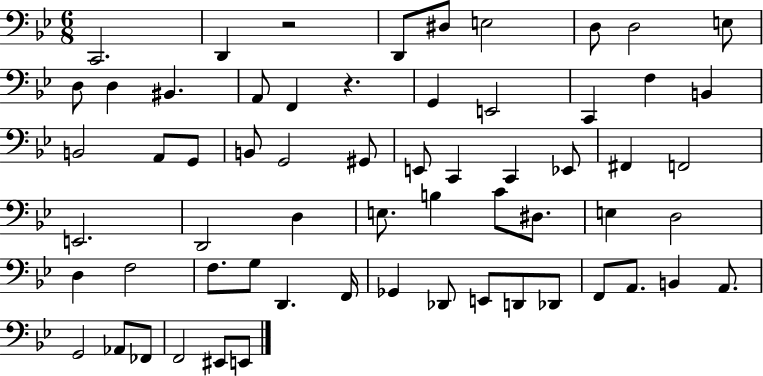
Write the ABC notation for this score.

X:1
T:
M:6/8
L:1/8
K:Bb clef=bass
C,,6 | D,,2 z4 | D,, ^D, =E,4 | D, D,4 =E, |
D, D,2 ^B,,3 | A,, F,,2 z3 | G,,2 =E,,4 | C,,2 F,2 =B,,2 |
=B,,4 A,, G,, | =B,, G,,4 ^G,, | =E,, C,,2 C,,2 _E,, | ^F,,2 =F,,4 |
=E,,6 | D,,4 D,2 | =E,3/2 =B,2 C ^D,3/2 | =E,2 D,4 |
D,2 F,4 | F,3/2 G, D,,3 F,,/2 | _G,,2 _D,, =E,, =D,, _D,, | F,, A,,3/2 =B,,2 A,,3/2 |
G,,4 _A,, _F,, | F,,4 ^E,, =E,, |]